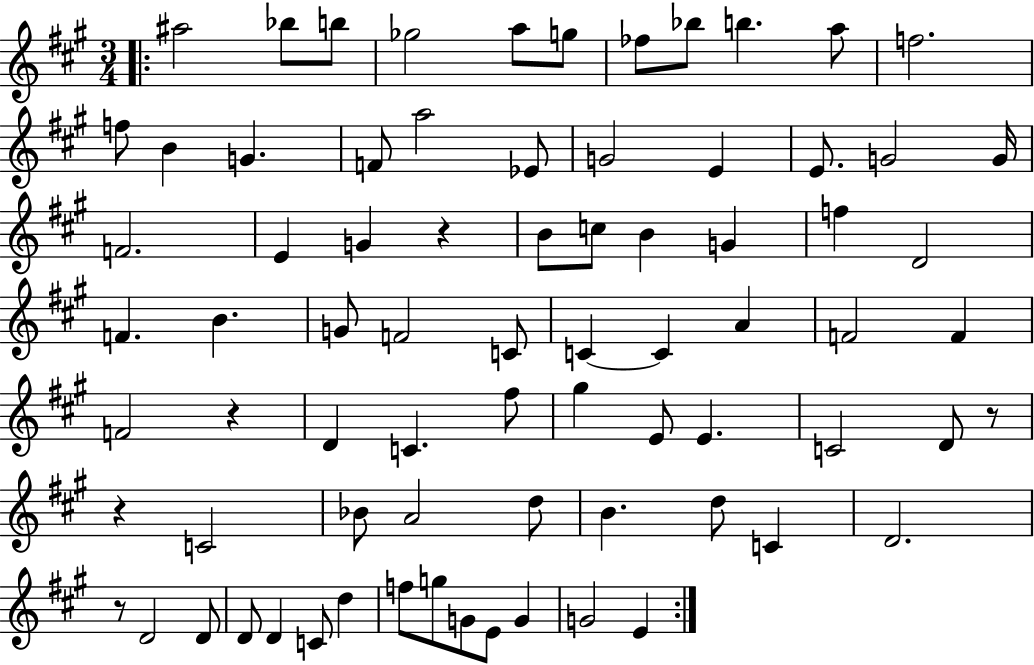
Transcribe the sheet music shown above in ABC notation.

X:1
T:
M:3/4
L:1/8
K:A
|: ^a4 _b =b | _g4 a =g | _f _b =b3 a | =f6 |
=f B2 =G3 | =F a4 _E | =G4 E2 | E3/2 =G4 =G/2 |
=F6 | E2 =G2 z2 | B =c B2 =G2 | =f2 D4 |
=F3 B3 | =G =F4 =C | =C2- =C2 A2 | =F4 =F2 |
=F4 z2 | D2 =C3 f | g2 E E3 | =C4 D z |
z2 =C4 | _B A4 d | B3 d =C2 | D6 |
z D4 D | D D2 =C d2 | =f =g =G E =G2 | =G4 E2 :|